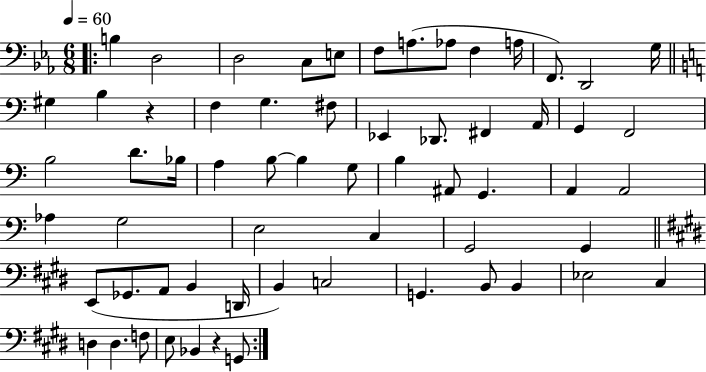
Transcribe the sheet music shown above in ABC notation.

X:1
T:
M:6/8
L:1/8
Q:1/4=60
K:Eb clef=bass
|: =B,2 D,4 | D,4 C, =E, | F, (=A,3/2 _A, F,2 =A,/2 | F,,3/2) D,,4 G,/2 ||
K:Am clef=bass
^G,2 B,2 z2 | F,2 G,3 ^F, | _E,,2 _D,,3/2 ^F,,2 A,,/2 | G,,2 F,,4 |
B,4 D3/2 _B,/2 | A,2 B,- B,2 G, | B,2 ^A,, G,,3 | A,,2 A,,4 |
_A,2 G,4 | E,4 C,2 | G,,4 G,,2 ||
K:E clef=bass
(E,, _G,,3/2 A,, B,,2 =D,,/2 | B,,2) =C,4 | =G,,3 B,, B,,2 | _E,4 C,2 |
=D,2 =D,3 =F, | E, _B,,2 z2 =G,, :|